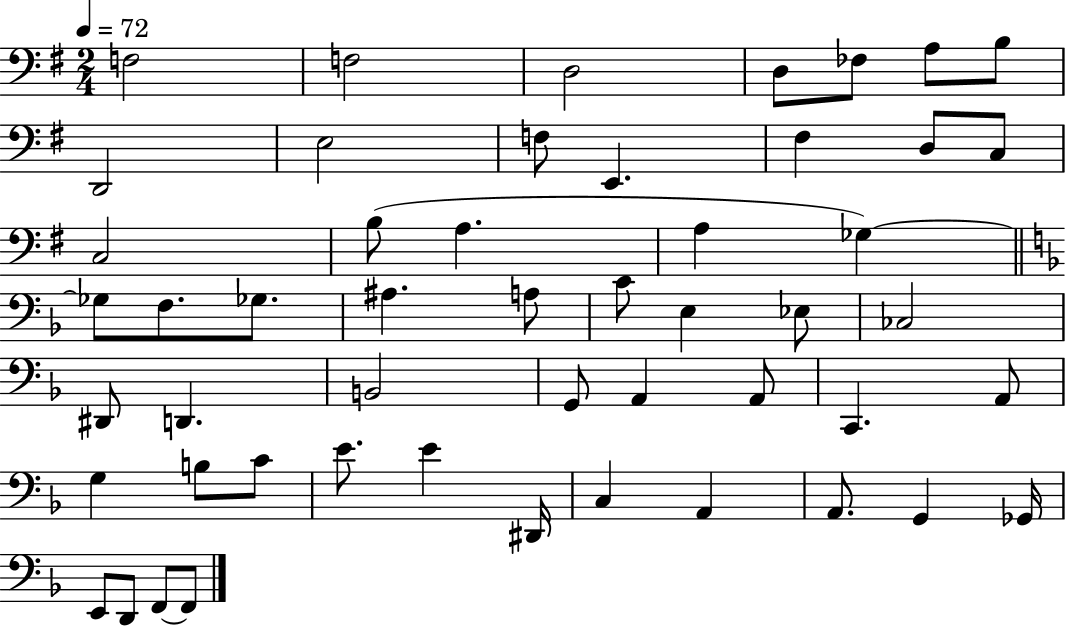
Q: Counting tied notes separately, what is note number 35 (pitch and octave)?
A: C2